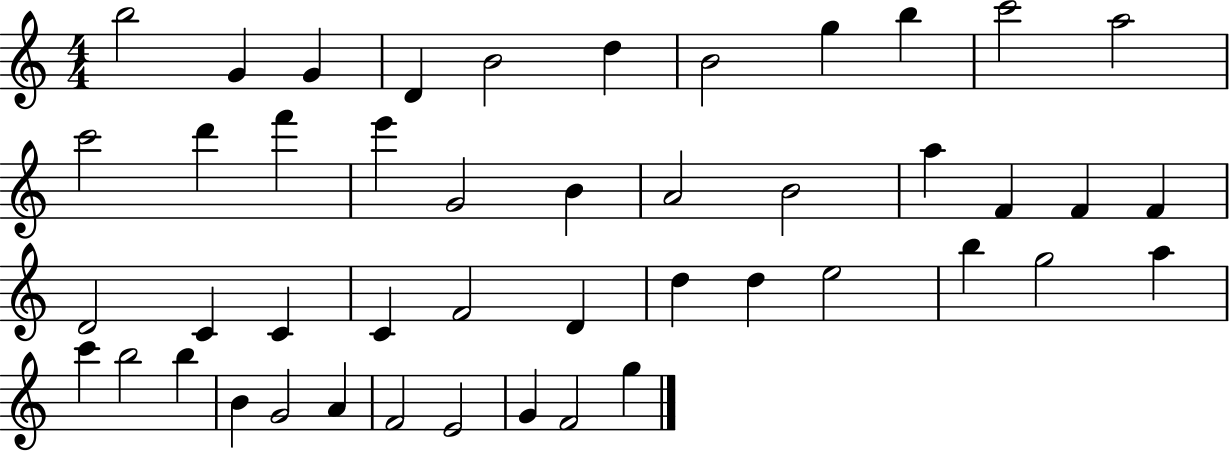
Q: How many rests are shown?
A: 0